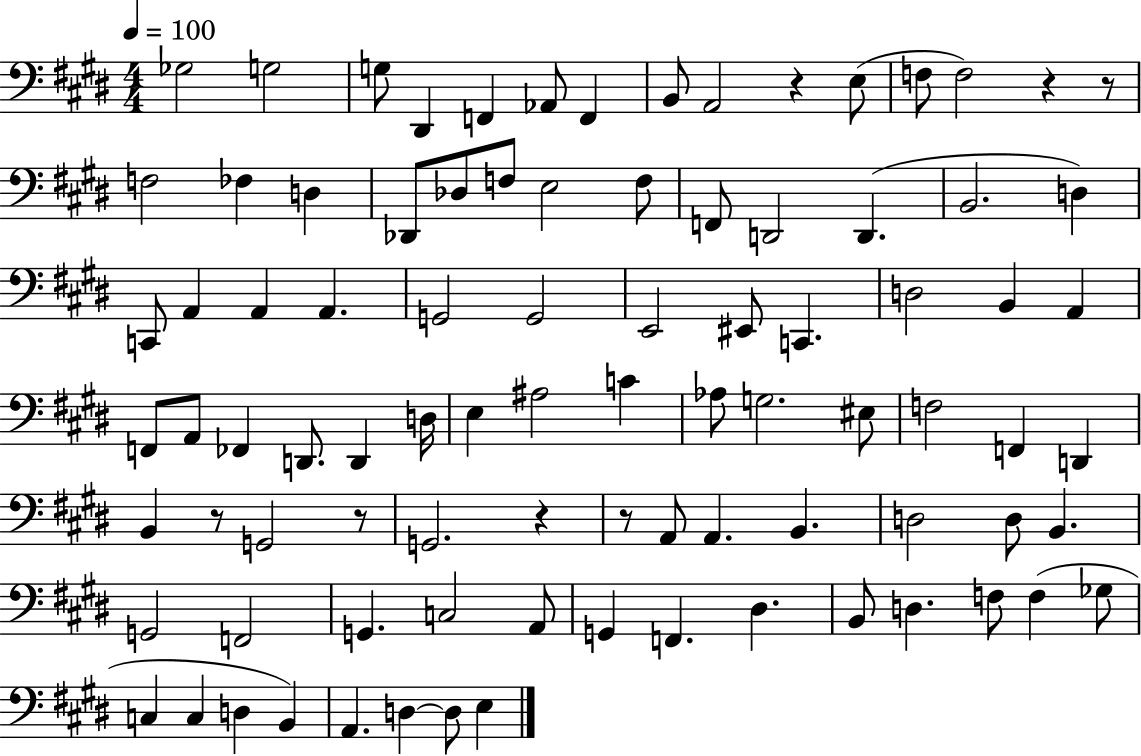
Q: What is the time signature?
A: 4/4